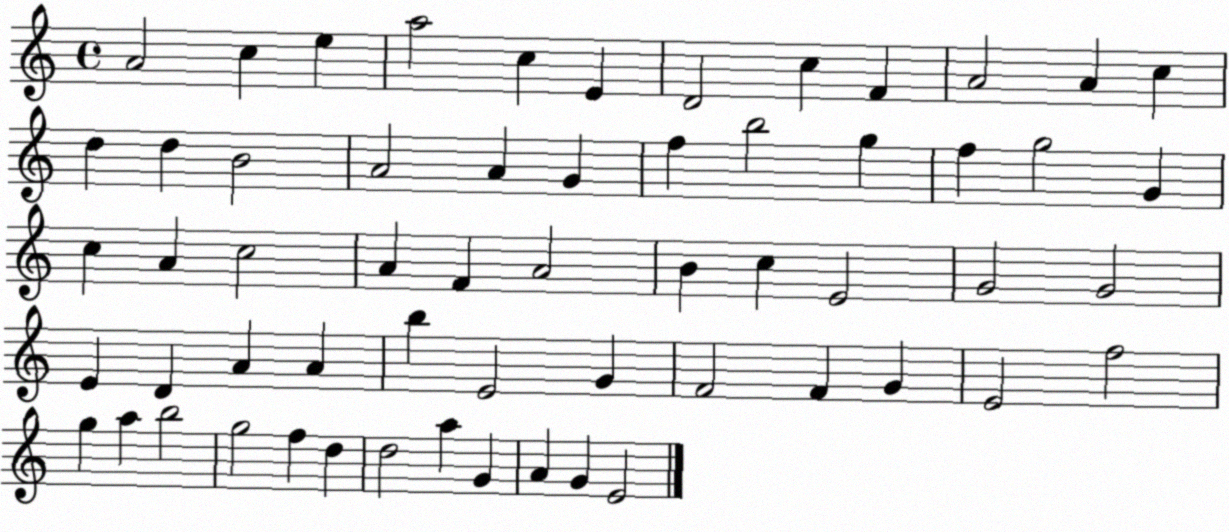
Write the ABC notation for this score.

X:1
T:
M:C
L:1/8
K:C
A4 c2 e2 | a4 c2 E2 | D4 c2 F2 | A4 A2 c2 |
d2 d2 B4 | A4 A2 G2 | f2 b4 g2 | f2 g4 G2 |
c2 A2 c4 | A2 F2 A4 | B2 c2 E4 | G4 G4 |
E2 D2 A2 A2 | b2 E4 G2 | F4 F2 G2 | E4 f4 |
g2 a2 b4 | g4 f2 d2 | d4 a2 G2 | A2 G2 E4 |]